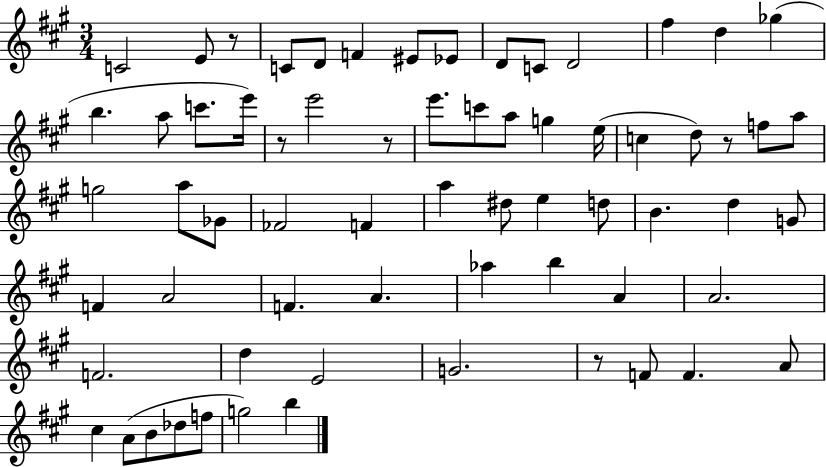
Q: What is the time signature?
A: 3/4